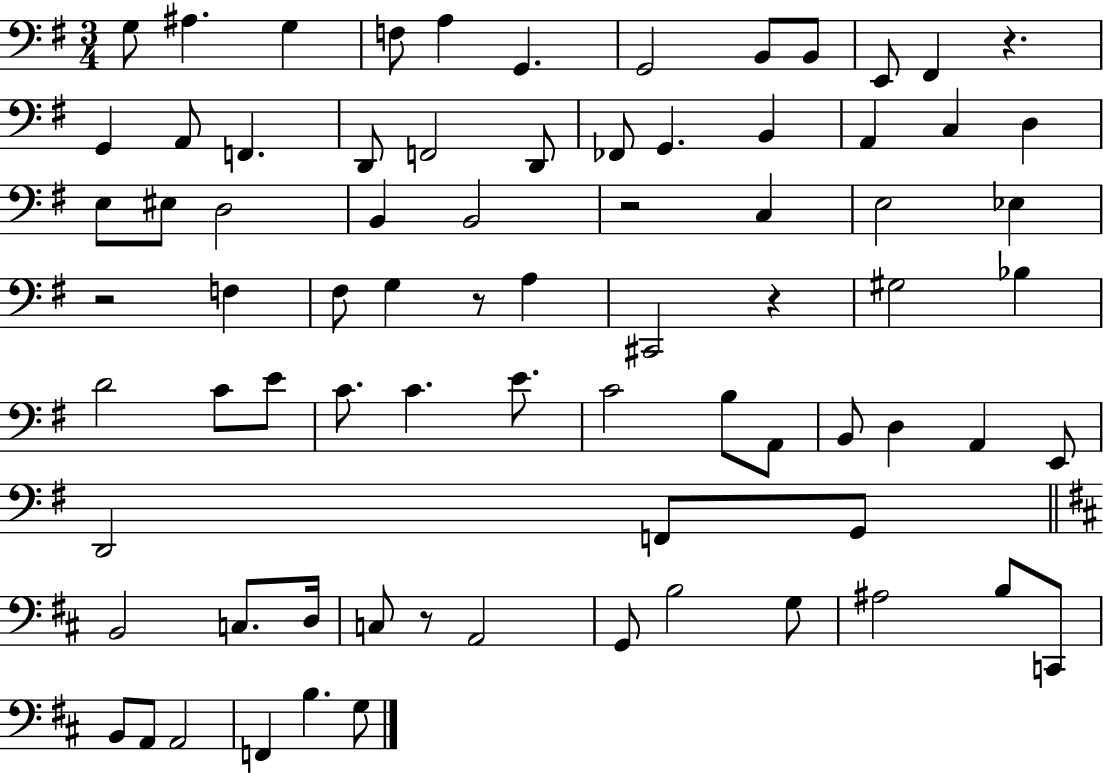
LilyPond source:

{
  \clef bass
  \numericTimeSignature
  \time 3/4
  \key g \major
  g8 ais4. g4 | f8 a4 g,4. | g,2 b,8 b,8 | e,8 fis,4 r4. | \break g,4 a,8 f,4. | d,8 f,2 d,8 | fes,8 g,4. b,4 | a,4 c4 d4 | \break e8 eis8 d2 | b,4 b,2 | r2 c4 | e2 ees4 | \break r2 f4 | fis8 g4 r8 a4 | cis,2 r4 | gis2 bes4 | \break d'2 c'8 e'8 | c'8. c'4. e'8. | c'2 b8 a,8 | b,8 d4 a,4 e,8 | \break d,2 f,8 g,8 | \bar "||" \break \key d \major b,2 c8. d16 | c8 r8 a,2 | g,8 b2 g8 | ais2 b8 c,8 | \break b,8 a,8 a,2 | f,4 b4. g8 | \bar "|."
}